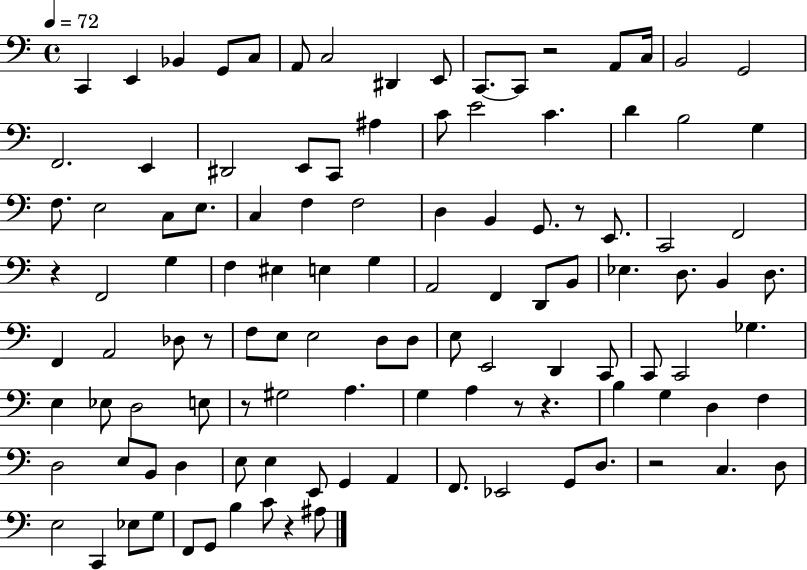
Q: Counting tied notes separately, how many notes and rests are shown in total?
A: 114